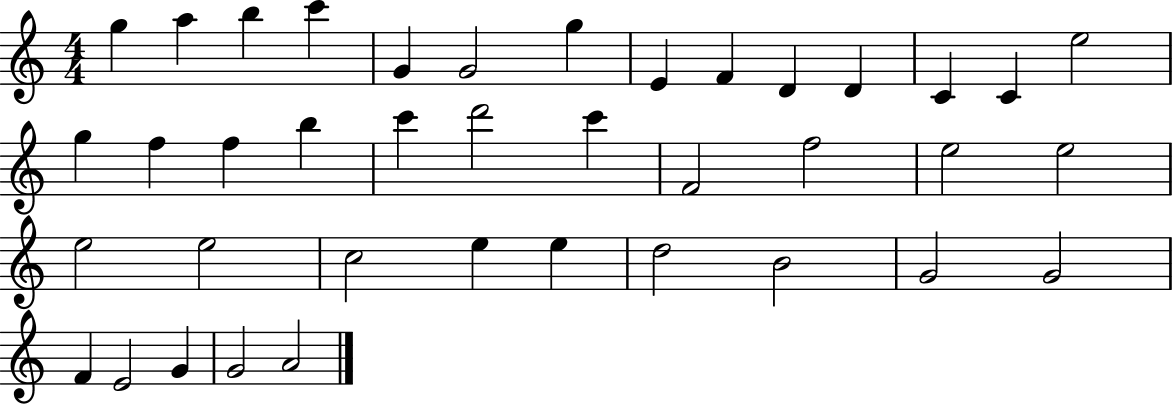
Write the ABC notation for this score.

X:1
T:
M:4/4
L:1/8
K:C
g2 a2 b2 c'2 | G2 G4 g2 | E2 F2 D2 D2 | C2 C2 e4 |
g2 f2 f2 b2 | c'2 d'4 c'2 | F4 f4 | e4 e4 |
e4 e4 | c4 e2 e2 | d4 B4 | G4 G4 |
F2 E4 G2 | G4 A4 |]